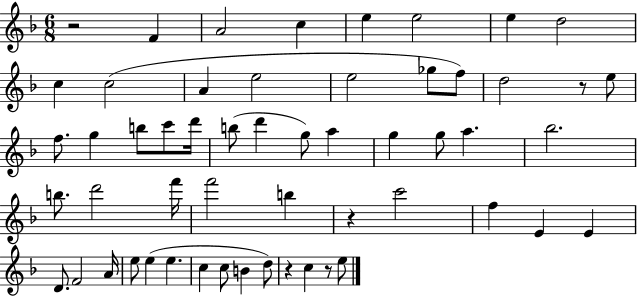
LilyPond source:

{
  \clef treble
  \numericTimeSignature
  \time 6/8
  \key f \major
  r2 f'4 | a'2 c''4 | e''4 e''2 | e''4 d''2 | \break c''4 c''2( | a'4 e''2 | e''2 ges''8 f''8) | d''2 r8 e''8 | \break f''8. g''4 b''8 c'''8 d'''16 | b''8( d'''4 g''8) a''4 | g''4 g''8 a''4. | bes''2. | \break b''8. d'''2 f'''16 | f'''2 b''4 | r4 c'''2 | f''4 e'4 e'4 | \break d'8. f'2 a'16 | e''8 e''4( e''4. | c''4 c''8 b'4 d''8) | r4 c''4 r8 e''8 | \break \bar "|."
}